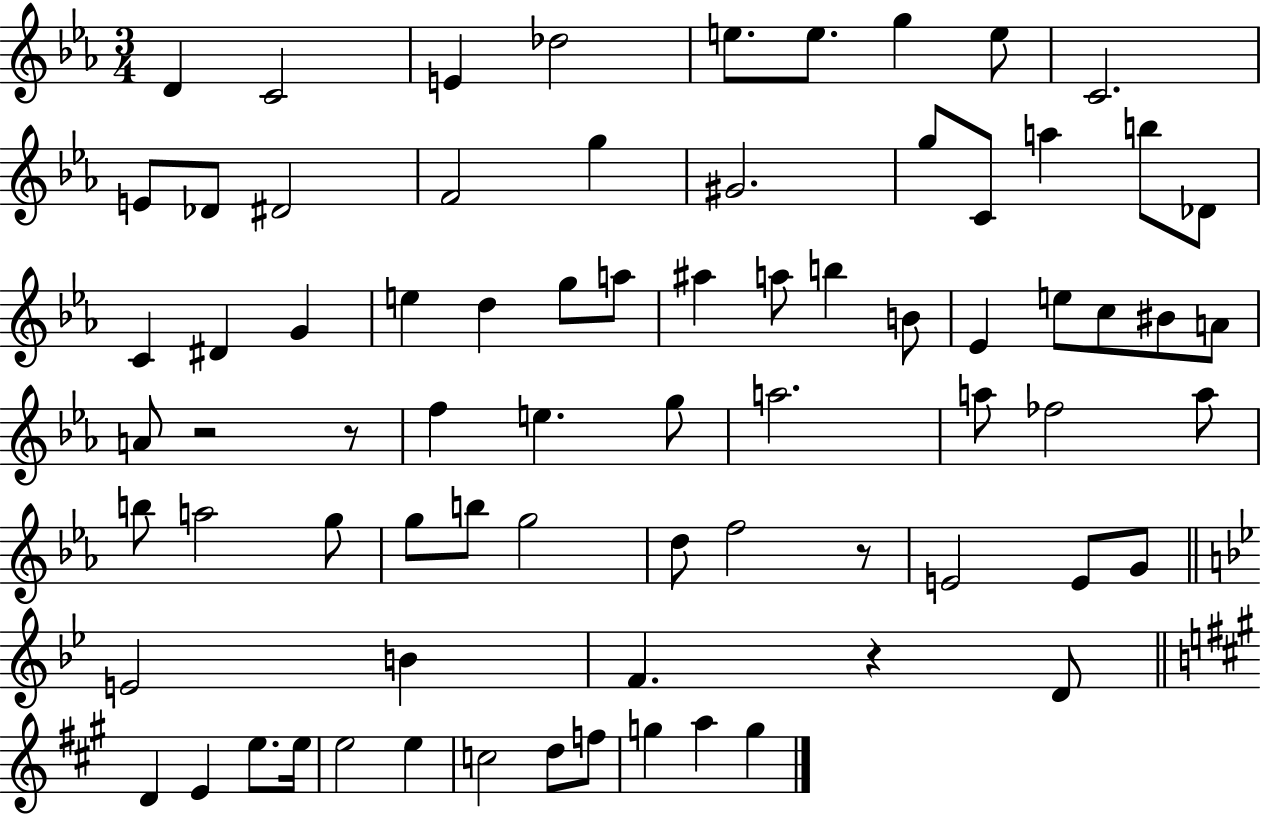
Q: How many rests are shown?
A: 4